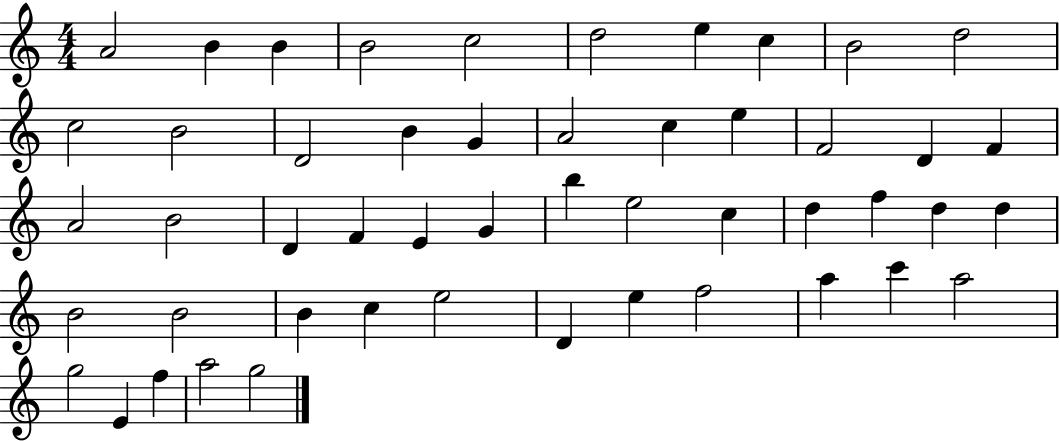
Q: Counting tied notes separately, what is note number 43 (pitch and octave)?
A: A5